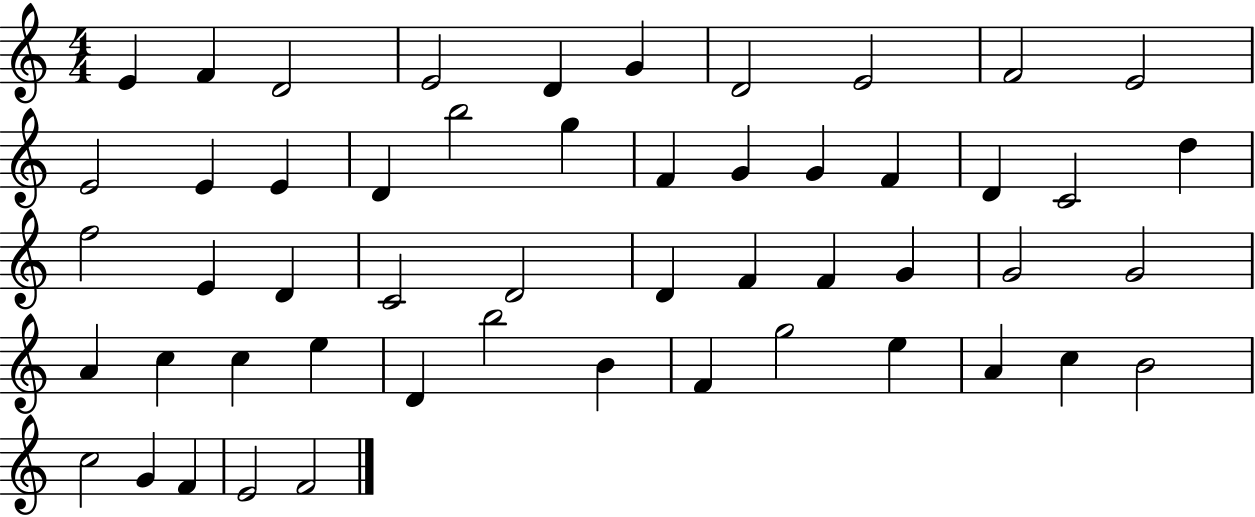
E4/q F4/q D4/h E4/h D4/q G4/q D4/h E4/h F4/h E4/h E4/h E4/q E4/q D4/q B5/h G5/q F4/q G4/q G4/q F4/q D4/q C4/h D5/q F5/h E4/q D4/q C4/h D4/h D4/q F4/q F4/q G4/q G4/h G4/h A4/q C5/q C5/q E5/q D4/q B5/h B4/q F4/q G5/h E5/q A4/q C5/q B4/h C5/h G4/q F4/q E4/h F4/h